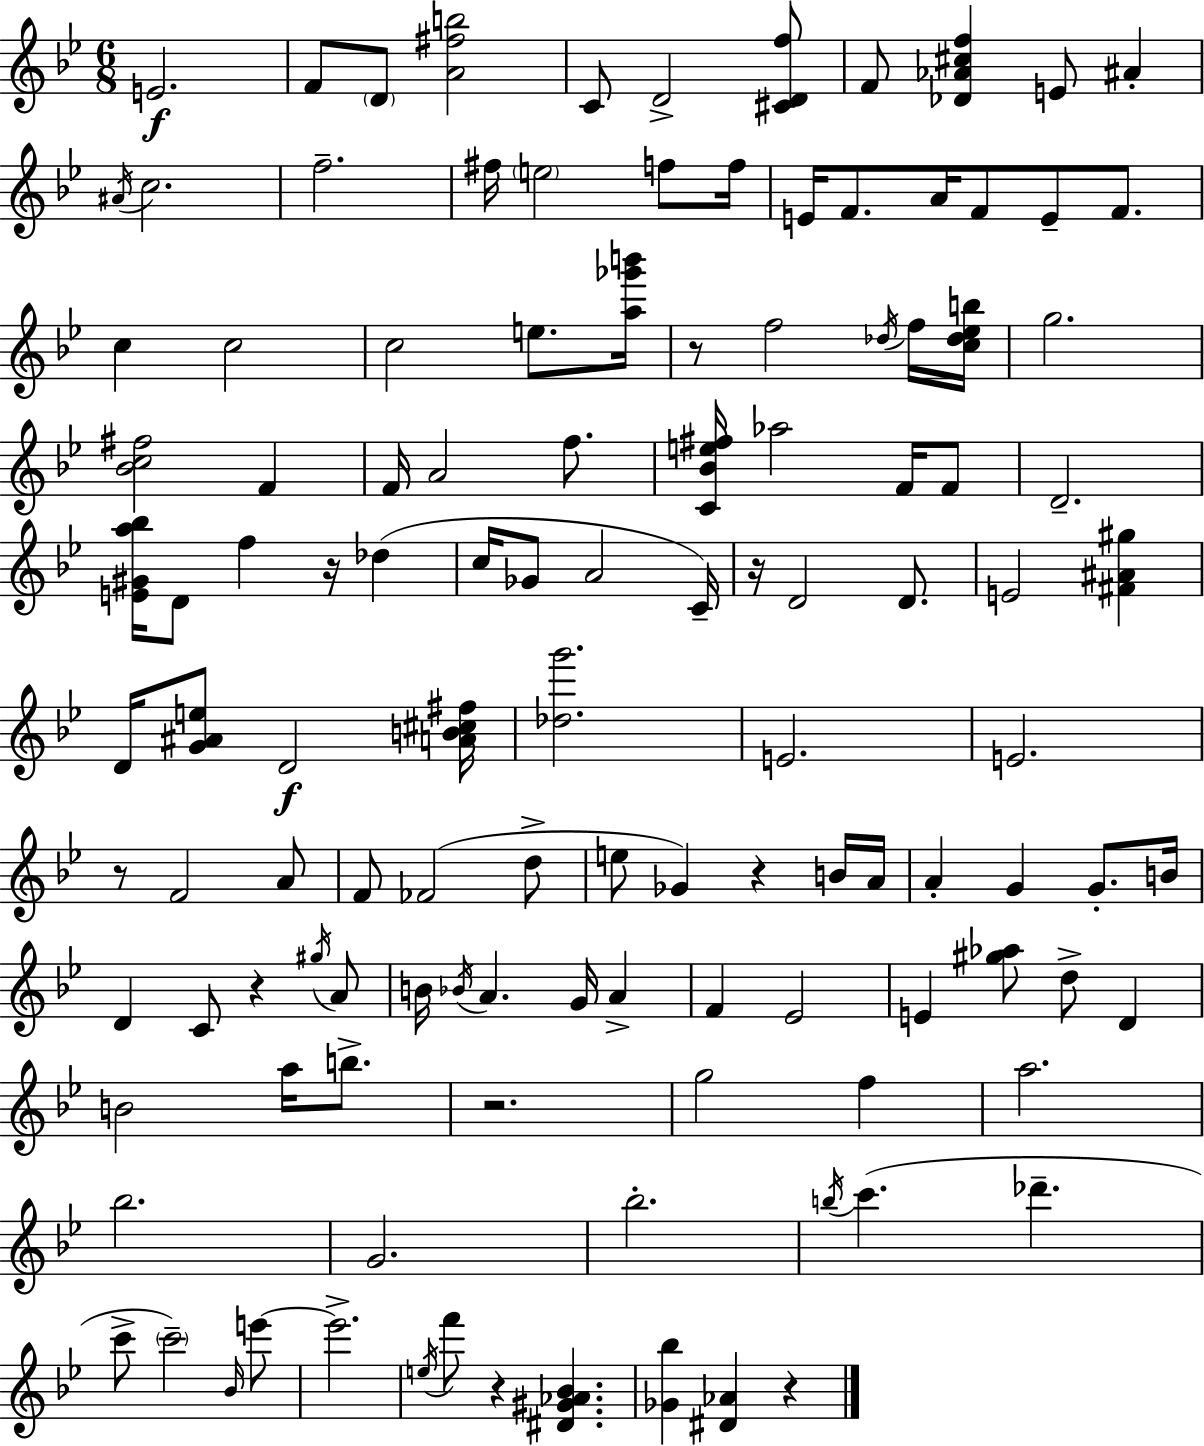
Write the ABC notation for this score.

X:1
T:
M:6/8
L:1/8
K:Bb
!f!=E6 | F D [A^f=b]4 | C !accent!D4 [^CDf] | F [_D_A^cf]2 =E .^A2 |
{/^A/2} c6 | !tenuto!f6 | ^f/2 =e4 =f =f/2 | =E/2 F3/2 A/2 F !tenuto!=E F3/2 |
c2 c4 | c4 =e3/2 [a_g'=b']/2 | z f4 {/_d/2} f/2 [c_de=b]/2 | g6 |
[Bc^f]4 =F2 | F/2 A4 f3/2 | [CB=e^f]/2 _a4 =F/2 =F | !tenuto!D6 |
[=E^Gab]/2 D f2 z/2 (_d2 | c/2 _G A4 !tenuto!C/2) | z/2 D4 D3/2 | =E4 [^F^A^g]2 |
D/2 [G^A=e] !f!D4 [=A=B^c^f]/2 | [_dg']6 | =E6 | =E6 |
z F4 A | F (_F4 !accent!d | =e _G2) z2 =B/2 A/2 | .A2 G2 .G3/2 =B/2 |
D2 C z2 {/^g/2} A | =B/2 {/_B/2} A3 G/2 !accent!A2 | F2 E4 | =E2 [^g_a] !accent!d D2 |
=B4 a/2 !accent!=b3/2 | z6 | g4 f2 | a6 |
b6 | G6 | .b6 | {/=b/2} (c'3 !tenuto!_d'3 |
!accent!c' !tenuto!c'4) {B/2} =e'- | !accent!=e'6 | {/=e/2} f' z2 [^D^G_AB]3 | [_Gb]2 [^D_A]2 z2 |]